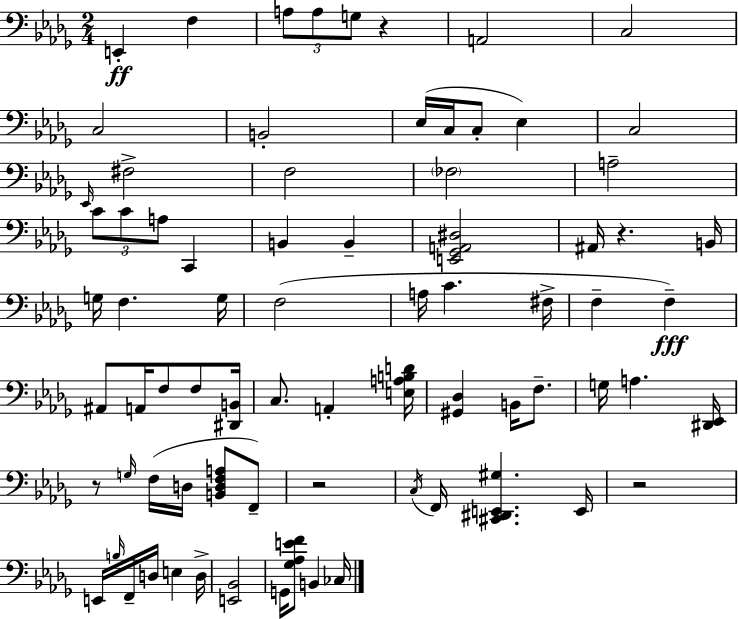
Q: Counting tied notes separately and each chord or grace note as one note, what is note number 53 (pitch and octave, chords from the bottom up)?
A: F3